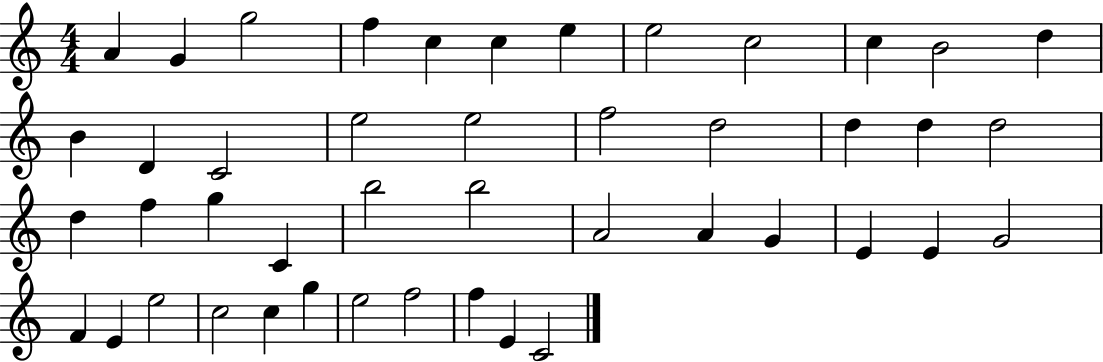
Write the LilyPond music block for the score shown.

{
  \clef treble
  \numericTimeSignature
  \time 4/4
  \key c \major
  a'4 g'4 g''2 | f''4 c''4 c''4 e''4 | e''2 c''2 | c''4 b'2 d''4 | \break b'4 d'4 c'2 | e''2 e''2 | f''2 d''2 | d''4 d''4 d''2 | \break d''4 f''4 g''4 c'4 | b''2 b''2 | a'2 a'4 g'4 | e'4 e'4 g'2 | \break f'4 e'4 e''2 | c''2 c''4 g''4 | e''2 f''2 | f''4 e'4 c'2 | \break \bar "|."
}